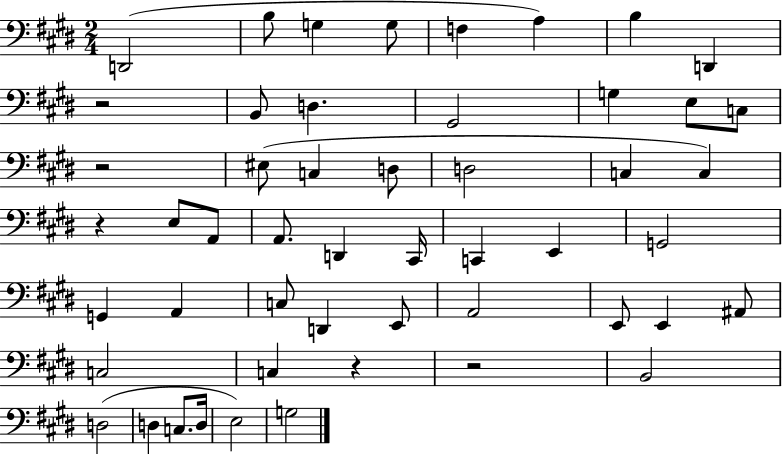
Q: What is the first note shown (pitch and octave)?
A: D2